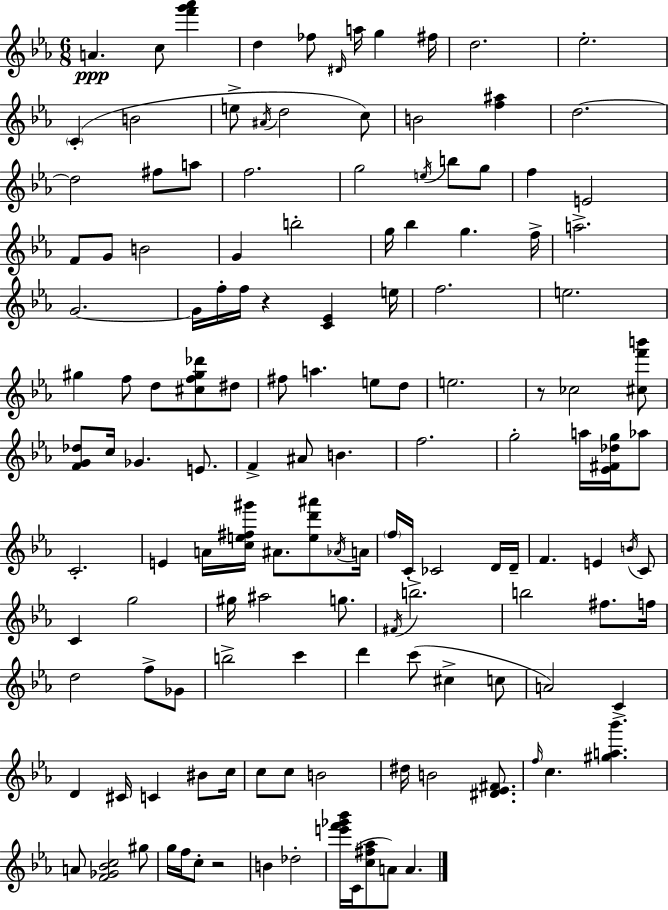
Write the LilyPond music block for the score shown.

{
  \clef treble
  \numericTimeSignature
  \time 6/8
  \key c \minor
  a'4.\ppp c''8 <f''' g''' aes'''>4 | d''4 fes''8 \grace { dis'16 } a''16 g''4 fis''16 | d''2. | ees''2.-. | \break \parenthesize c'4-.( b'2 | e''8-> \acciaccatura { ais'16 } d''2 c''8) | b'2 <f'' ais''>4 | d''2.~ | \break d''2 fis''8 a''8 | f''2. | g''2 \acciaccatura { e''16 } b''8 g''8 | f''4 e'2 | \break f'8 g'8 b'2 | g'4 b''2-. | g''16 bes''4 g''4. f''16-> | a''2.-> | \break g'2.~ | g'16 f''16-. f''16 r4 <c' ees'>4 e''16 | f''2. | e''2. | \break gis''4 f''8 d''8 <cis'' f'' gis'' des'''>8 dis''8 | fis''8 a''4. e''8 d''8 | e''2. | r8 ces''2 <cis'' f''' b'''>8 | \break <f' g' des''>8 c''16 ges'4. e'8. | f'4-> ais'8 b'4. | f''2. | g''2-. a''16 <ees' fis' des'' g''>16 aes''8 | \break c'2.-. | e'4 a'16 <c'' e'' fis'' gis'''>16 ais'8. <e'' d''' ais'''>8 \acciaccatura { aes'16 } a'16 | \parenthesize f''16 c'16-. ces'2 d'16 d'16-- | f'4. e'4 \acciaccatura { b'16 } c'8 | \break c'4 g''2 | gis''16 ais''2 g''8. | \acciaccatura { fis'16 } b''2.-> | b''2 fis''8. f''16 | \break d''2 f''8-> ges'8 | b''2-> c'''4 | d'''4 c'''8( cis''4-> c''8 | a'2) c'4-> | \break d'4 cis'16 c'4 bis'8 c''16 | c''8 c''8 b'2 | dis''16 b'2 <dis' ees' fis'>8. | \grace { f''16 } c''4. <gis'' a'' bes'''>4. | \break a'8 <f' ges' bes' c''>2 gis''8 | g''16 f''16 c''8-. r2 | b'4 des''2-. | <e''' f''' ges''' bes'''>16 c'16( <c'' fis'' aes''>8 a'8) a'4. | \break \bar "|."
}